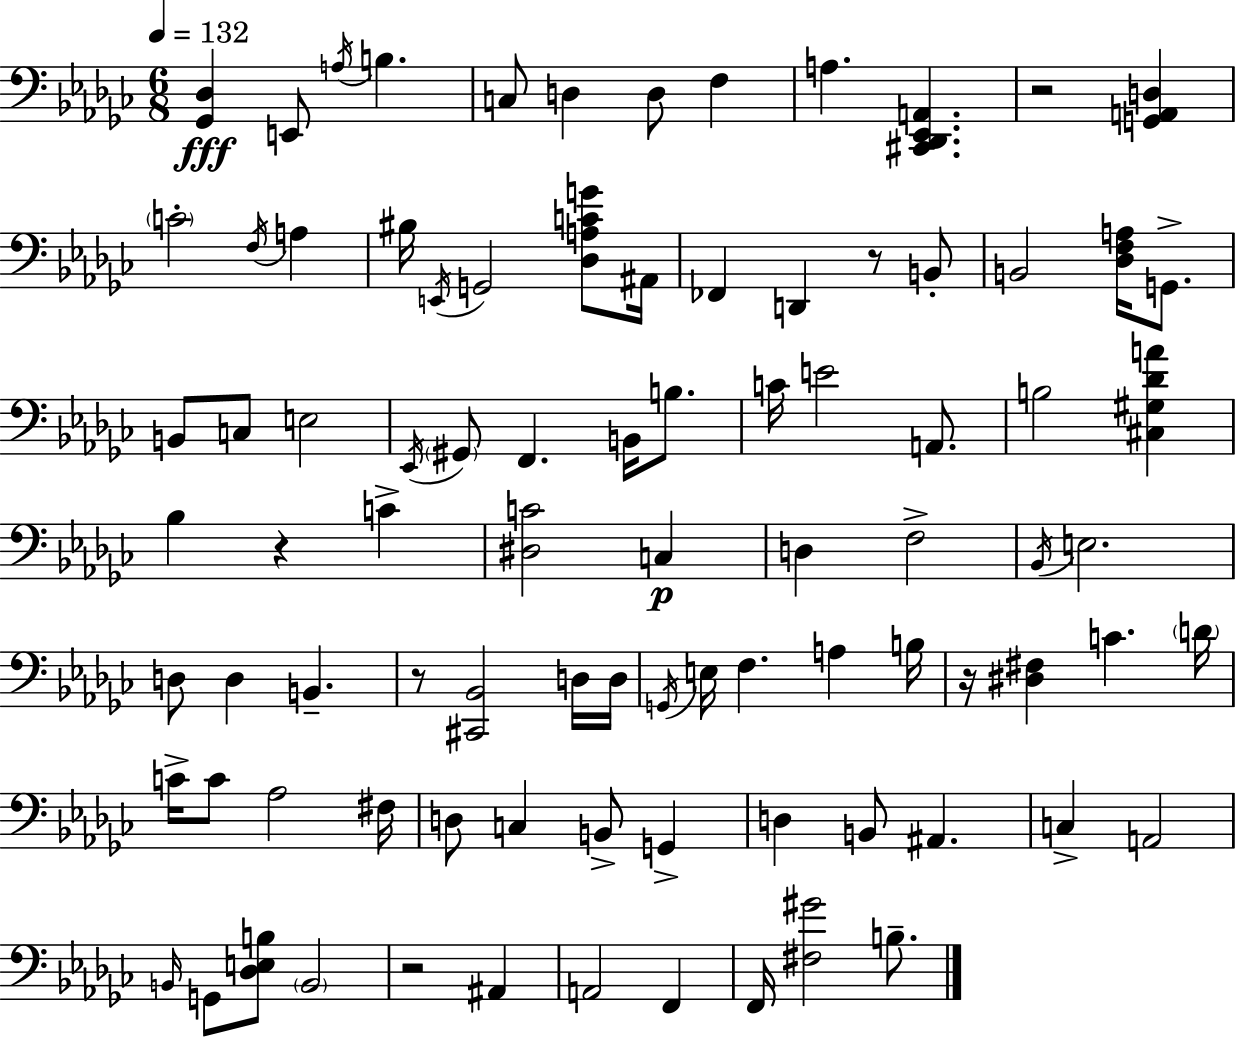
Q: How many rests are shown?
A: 6